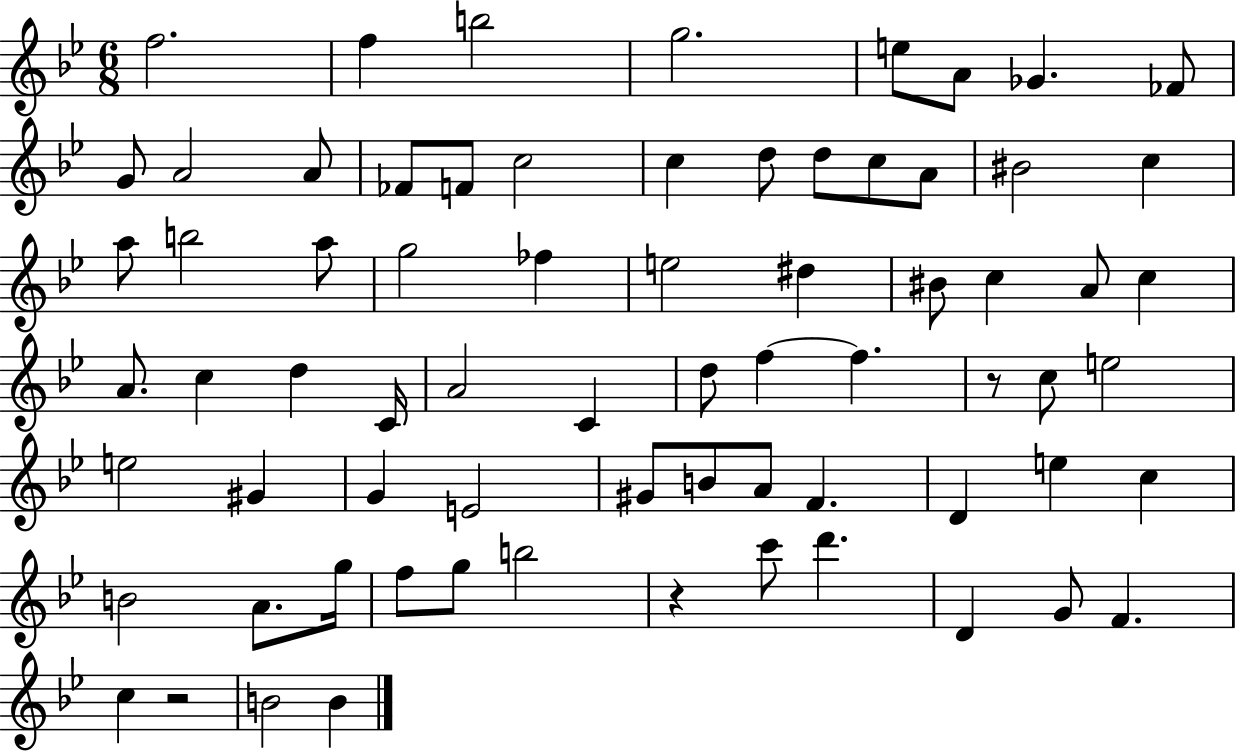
X:1
T:
M:6/8
L:1/8
K:Bb
f6 | f2 =b4 | g6 | =e A _G3 _F |
G A4 A | _F =F c4 | c2 d d c A | ^B4 c2 |
a =b4 a | g4 _f2 | =e4 ^d2 | ^B c2 A c2 |
A3/2 c2 d2 C/2 | A4 C2 | d f2- f3 | z c =e4 |
=e4 ^G2 | G2 =E4 | ^G =B A F3 | D2 =e2 c2 |
=B4 A3/2 g/2 | f g =b4 | z2 c' d'3 | D2 G F3 |
c2 z4 | =B4 =B2 |]